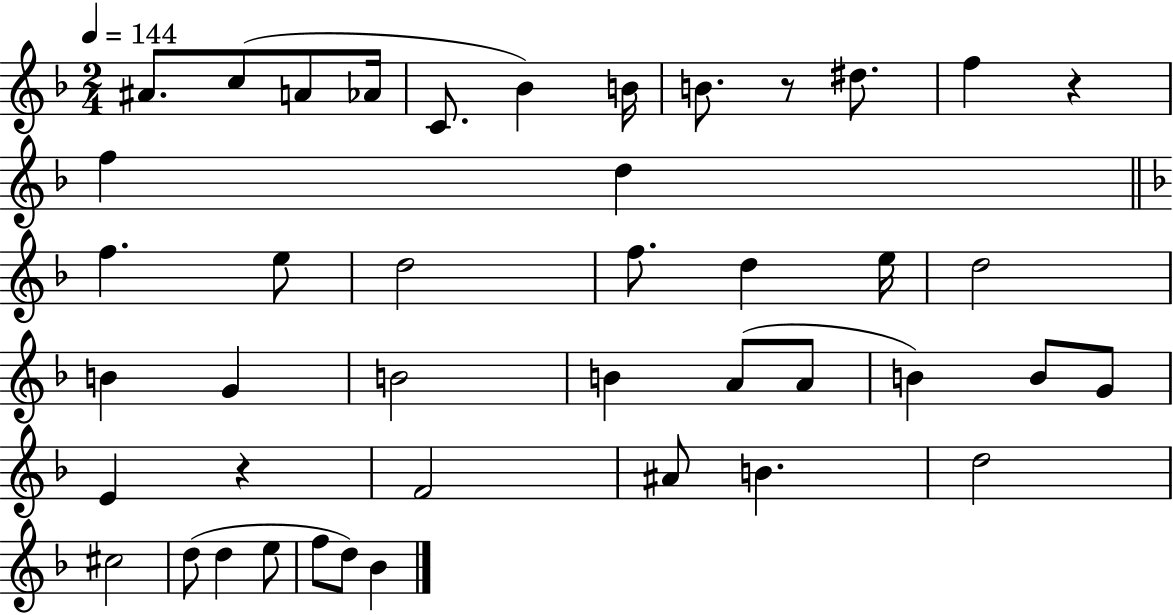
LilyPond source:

{
  \clef treble
  \numericTimeSignature
  \time 2/4
  \key f \major
  \tempo 4 = 144
  ais'8. c''8( a'8 aes'16 | c'8. bes'4) b'16 | b'8. r8 dis''8. | f''4 r4 | \break f''4 d''4 | \bar "||" \break \key f \major f''4. e''8 | d''2 | f''8. d''4 e''16 | d''2 | \break b'4 g'4 | b'2 | b'4 a'8( a'8 | b'4) b'8 g'8 | \break e'4 r4 | f'2 | ais'8 b'4. | d''2 | \break cis''2 | d''8( d''4 e''8 | f''8 d''8) bes'4 | \bar "|."
}